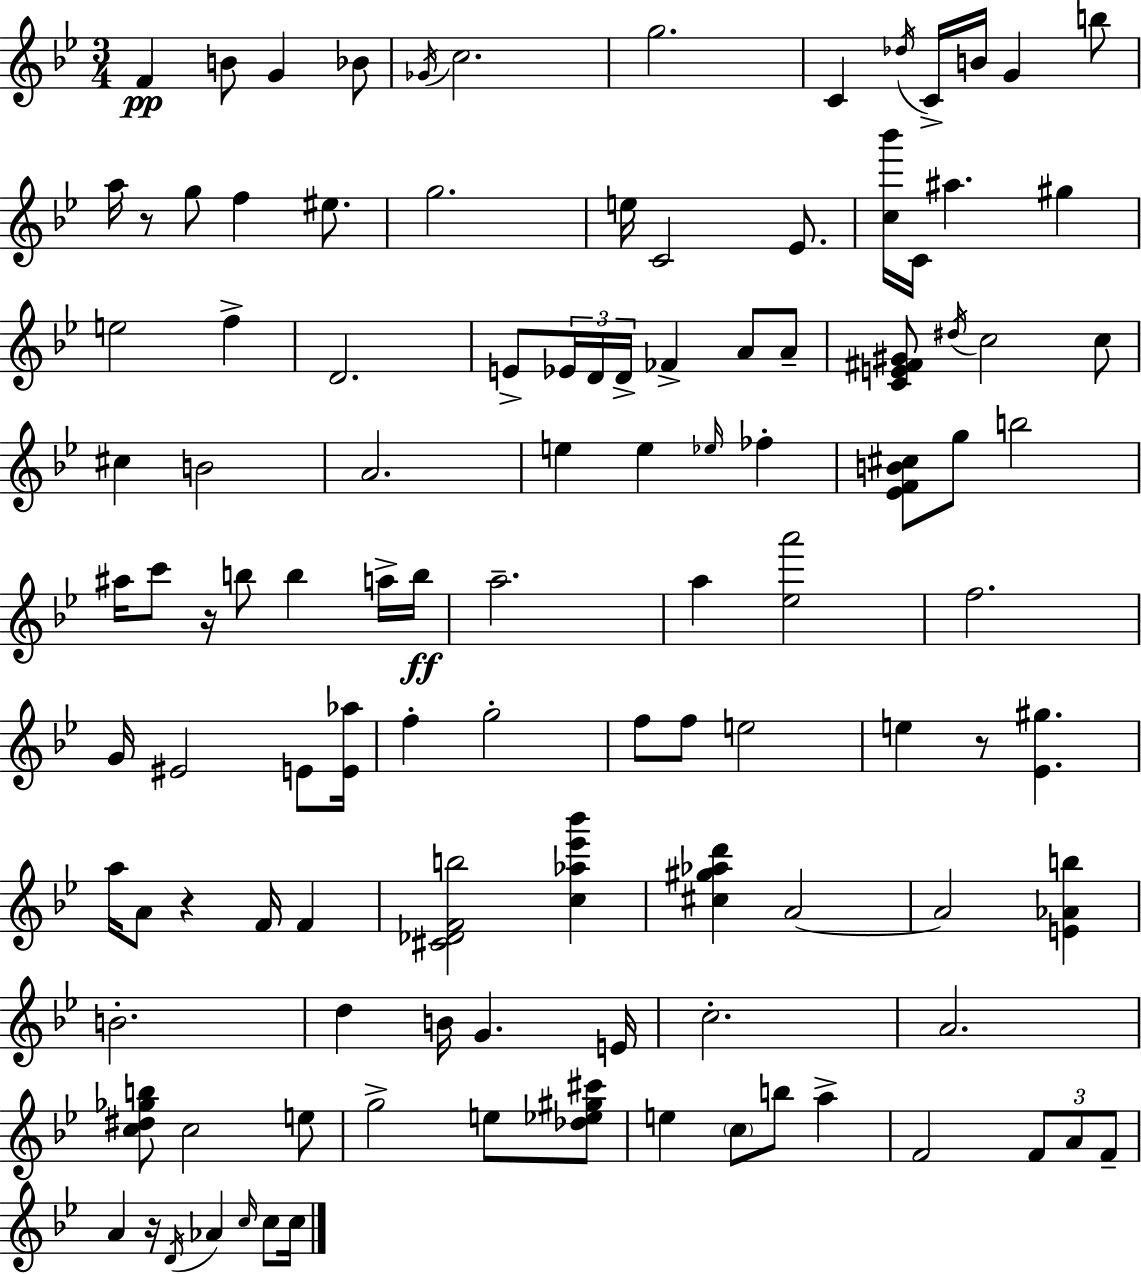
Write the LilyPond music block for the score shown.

{
  \clef treble
  \numericTimeSignature
  \time 3/4
  \key bes \major
  f'4\pp b'8 g'4 bes'8 | \acciaccatura { ges'16 } c''2. | g''2. | c'4 \acciaccatura { des''16 } c'16-> b'16 g'4 b''8 | \break a''16 r8 g''8 f''4 eis''8. | g''2. | e''16 c'2 ees'8. | <c'' bes'''>16 c'16 ais''4. gis''4 | \break e''2 f''4-> | d'2. | e'8-> \tuplet 3/2 { ees'16 d'16 d'16-> } fes'4-> a'8 a'8-- | <c' e' fis' gis'>8 \acciaccatura { dis''16 } c''2 c''8 | \break cis''4 b'2 | a'2. | e''4 e''4 \grace { ees''16 } fes''4-. | <ees' f' b' cis''>8 g''8 b''2 | \break ais''16 c'''8 r16 b''8 b''4 a''16-> b''16\ff | a''2.-- | a''4 <ees'' a'''>2 | f''2. | \break g'16 eis'2 e'8 <e' aes''>16 | f''4-. g''2-. | f''8 f''8 e''2 | e''4 r8 <ees' gis''>4. | \break a''16 a'8 r4 f'16 f'4 | <cis' des' f' b''>2 <c'' aes'' ees''' bes'''>4 | <cis'' gis'' aes'' d'''>4 a'2~ | a'2 <e' aes' b''>4 | \break b'2.-. | d''4 b'16 g'4. e'16 | c''2.-. | a'2. | \break <c'' dis'' ges'' b''>8 c''2 e''8 | g''2-> e''8 <des'' ees'' gis'' cis'''>8 | e''4 \parenthesize c''8 b''8 a''4-> | f'2 \tuplet 3/2 { f'8 a'8 f'8-- } | \break a'4 r16 \acciaccatura { d'16 } aes'4 \grace { c''16 } c''8 c''16 | \bar "|."
}